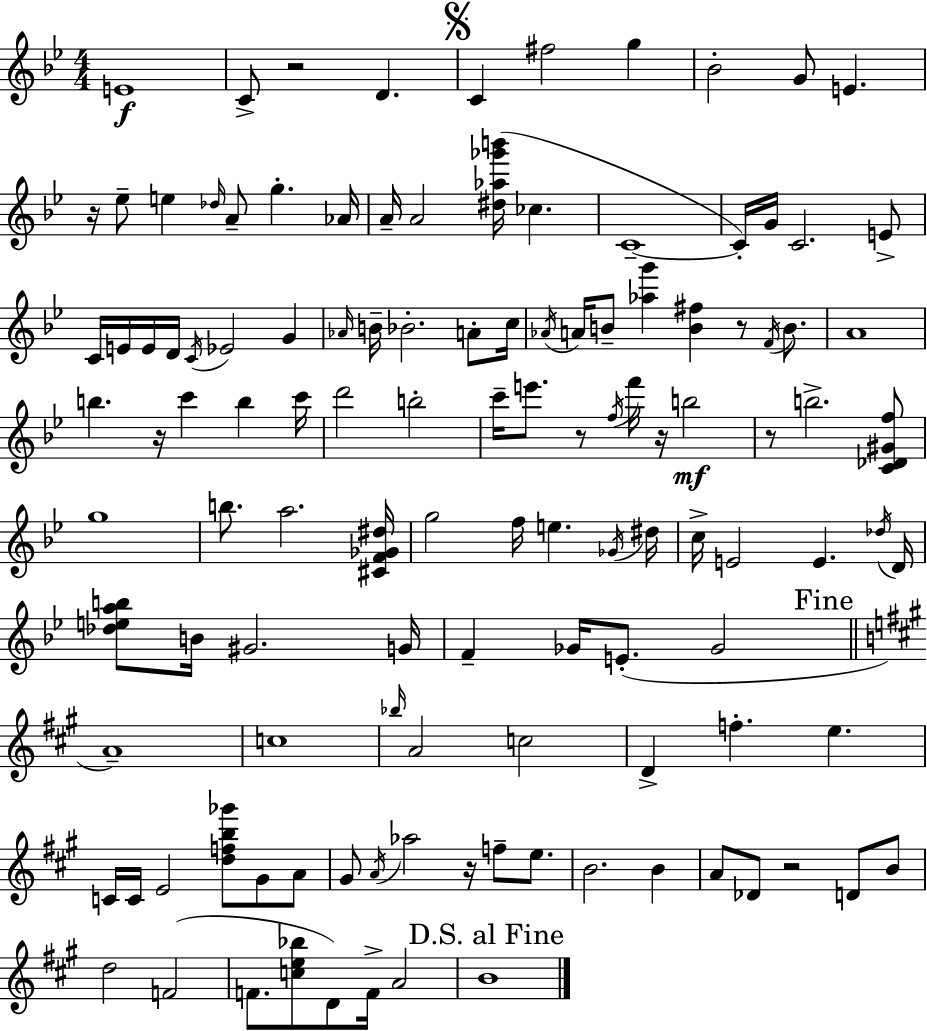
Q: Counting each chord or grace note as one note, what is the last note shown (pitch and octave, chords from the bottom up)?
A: B4